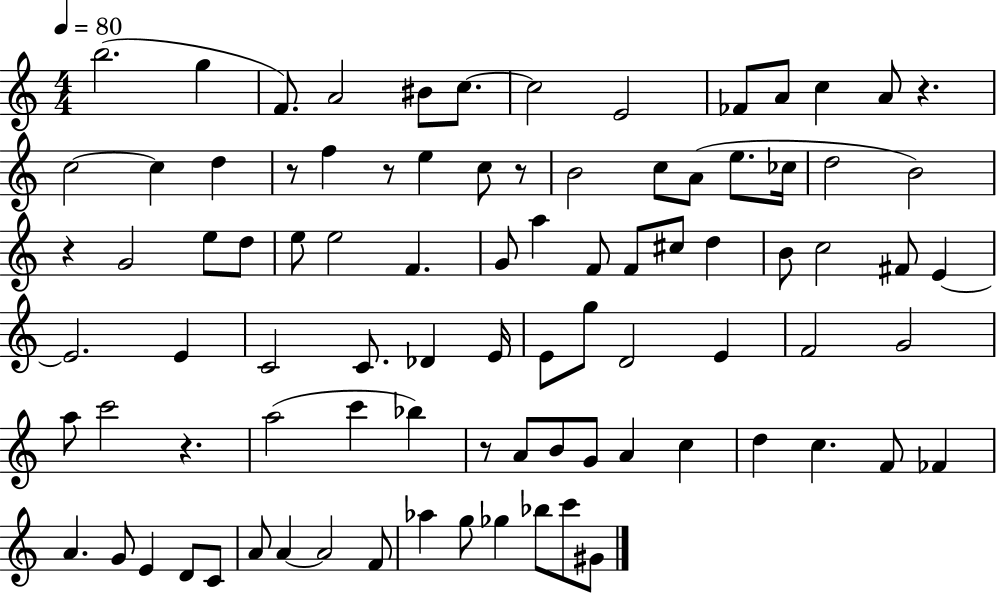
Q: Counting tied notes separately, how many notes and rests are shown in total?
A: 89